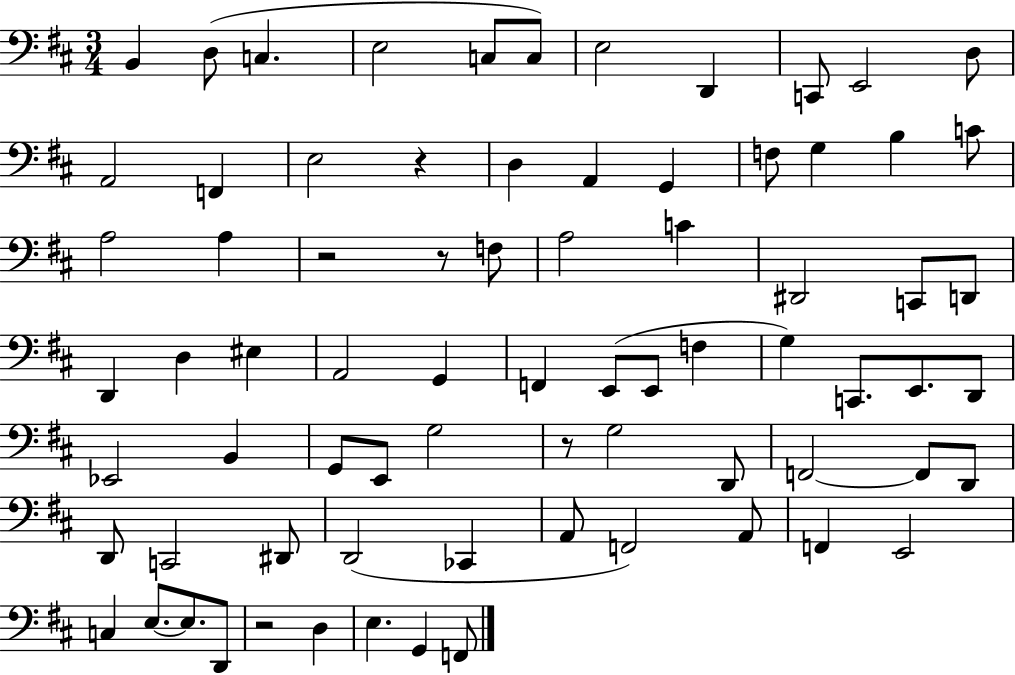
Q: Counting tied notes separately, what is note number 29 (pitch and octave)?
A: D2